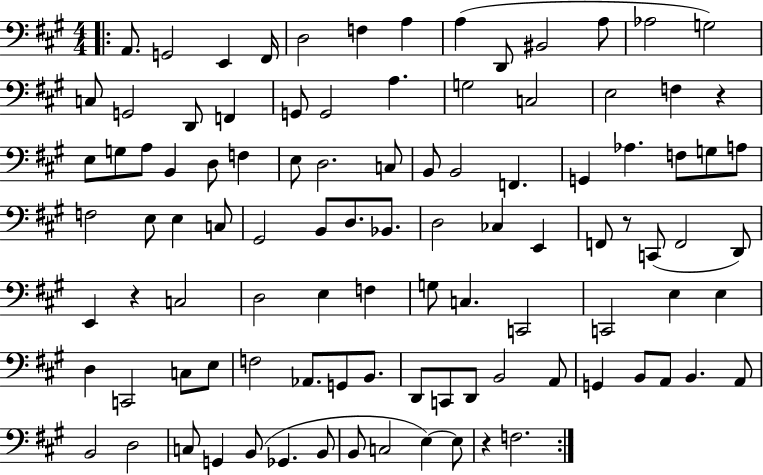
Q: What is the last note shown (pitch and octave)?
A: F3